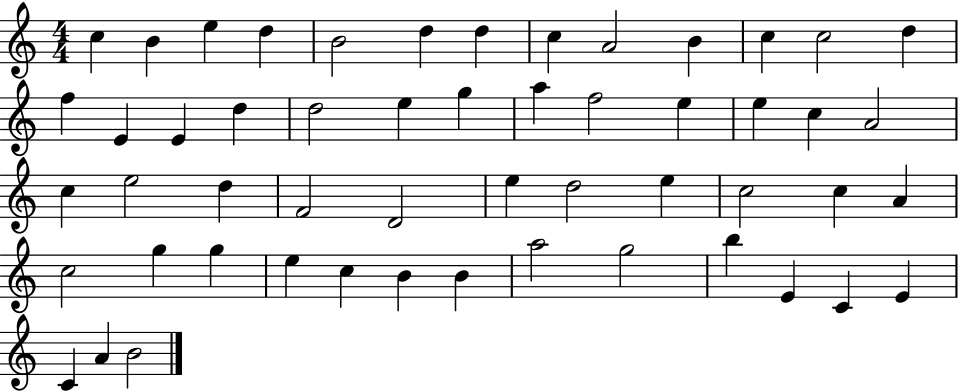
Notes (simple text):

C5/q B4/q E5/q D5/q B4/h D5/q D5/q C5/q A4/h B4/q C5/q C5/h D5/q F5/q E4/q E4/q D5/q D5/h E5/q G5/q A5/q F5/h E5/q E5/q C5/q A4/h C5/q E5/h D5/q F4/h D4/h E5/q D5/h E5/q C5/h C5/q A4/q C5/h G5/q G5/q E5/q C5/q B4/q B4/q A5/h G5/h B5/q E4/q C4/q E4/q C4/q A4/q B4/h